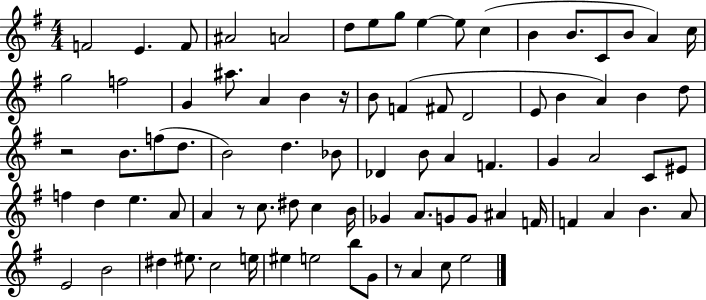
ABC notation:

X:1
T:
M:4/4
L:1/8
K:G
=F4 E3 =F | ^A4 =A4 | d e g e2- e (c2 | B2 B3/2 C B A2) c/2 |
g4 =f4 | G2 ^a3/2 =A2 B2 z/2 | B (=F2 ^F D4 | E B2 A2) B2 d |
z4 B3/2 (=f d3/2 | B4) d3 _B | _D2 B A2 =F3 | G2 A4 C ^E |
=f2 d2 e3 A | A2 z c3/2 ^d c2 B/2 | _G2 A3/2 =G =G ^A2 =F/2 | =F2 A2 B3 A |
E4 B4 | ^d2 ^e3/2 c4 =e/2 | ^e2 =e4 b G | z A2 c e4 |]